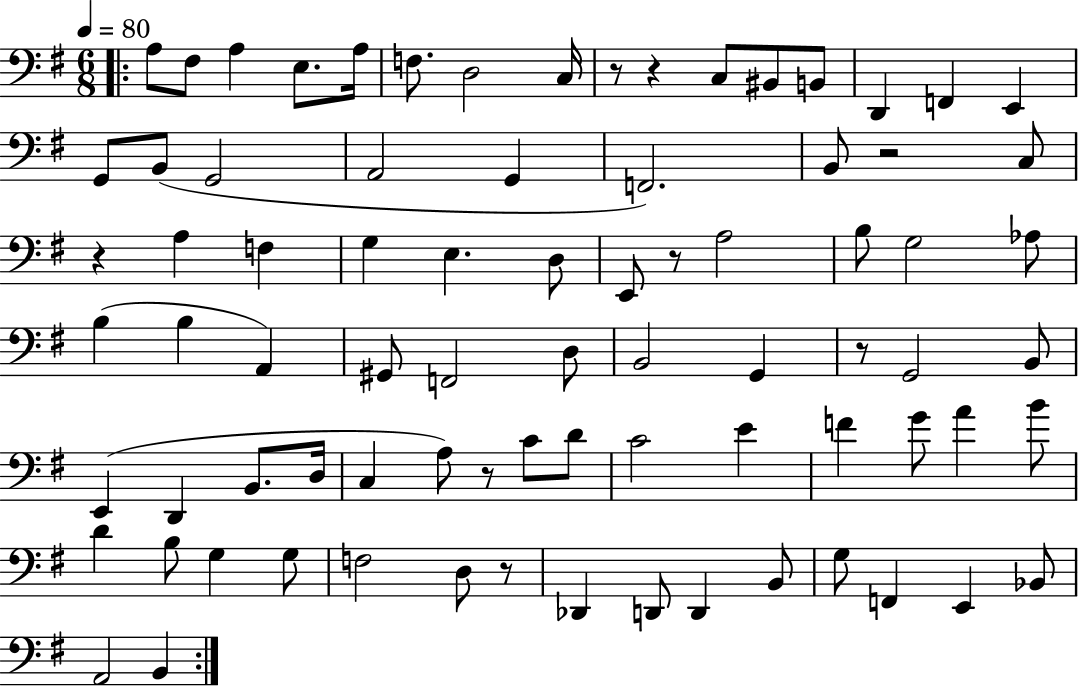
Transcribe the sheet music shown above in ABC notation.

X:1
T:
M:6/8
L:1/8
Q:1/4=80
K:G clef=bass
|: A, F, A,2 E,3/2 A,/2 | =F,3/2 D,4 C,/2 | z z2 C, ^B,, =B,, | D,,2 =F,,2 E,,2 |
G,, (B,, G,,4 | A,,4 G,,2 | =F,,6) | B,, z4 C, |
z2 A,2 =F,2 | G,2 E,3 D, | E,, z A,4 | B, G,4 _A, |
(B,2 B,2 A,,2) | ^G,, =F,,4 D, | B,,4 G,,2 | z G,,4 B,, |
(E,,2 D,,2 B,,3/2 D,/2 | C,2 A,) z C D | C4 E2 | =F2 G A2 B |
D2 B, G,2 G, | =F,4 D, z | _D,,2 =D,, =D,,2 B,, | G, =F,,2 E,,2 _B,, |
A,,4 B,,2 :|